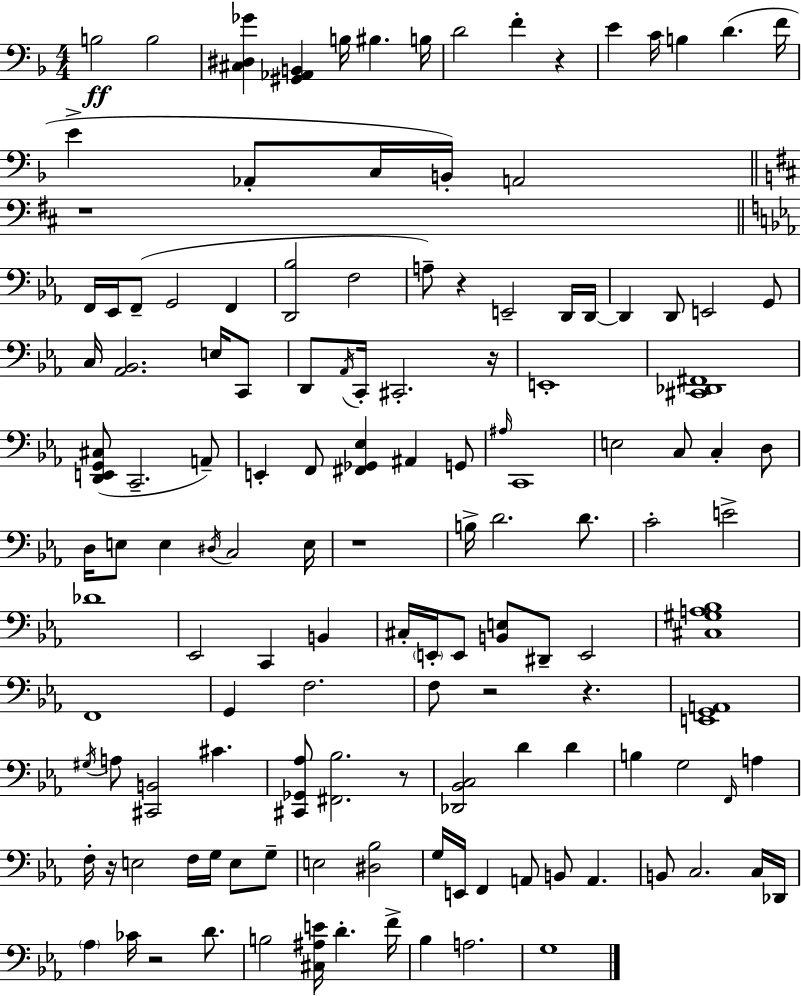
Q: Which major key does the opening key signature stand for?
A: F major